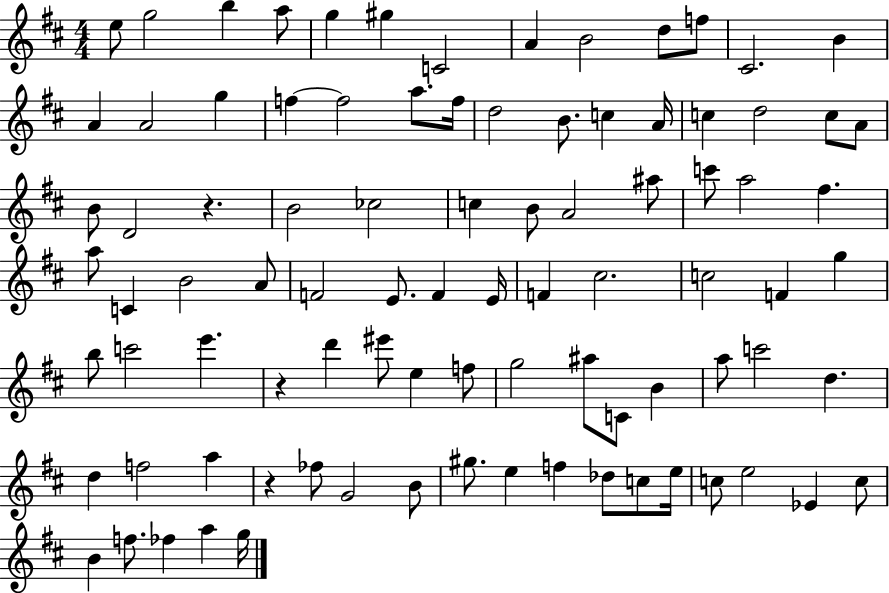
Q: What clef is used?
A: treble